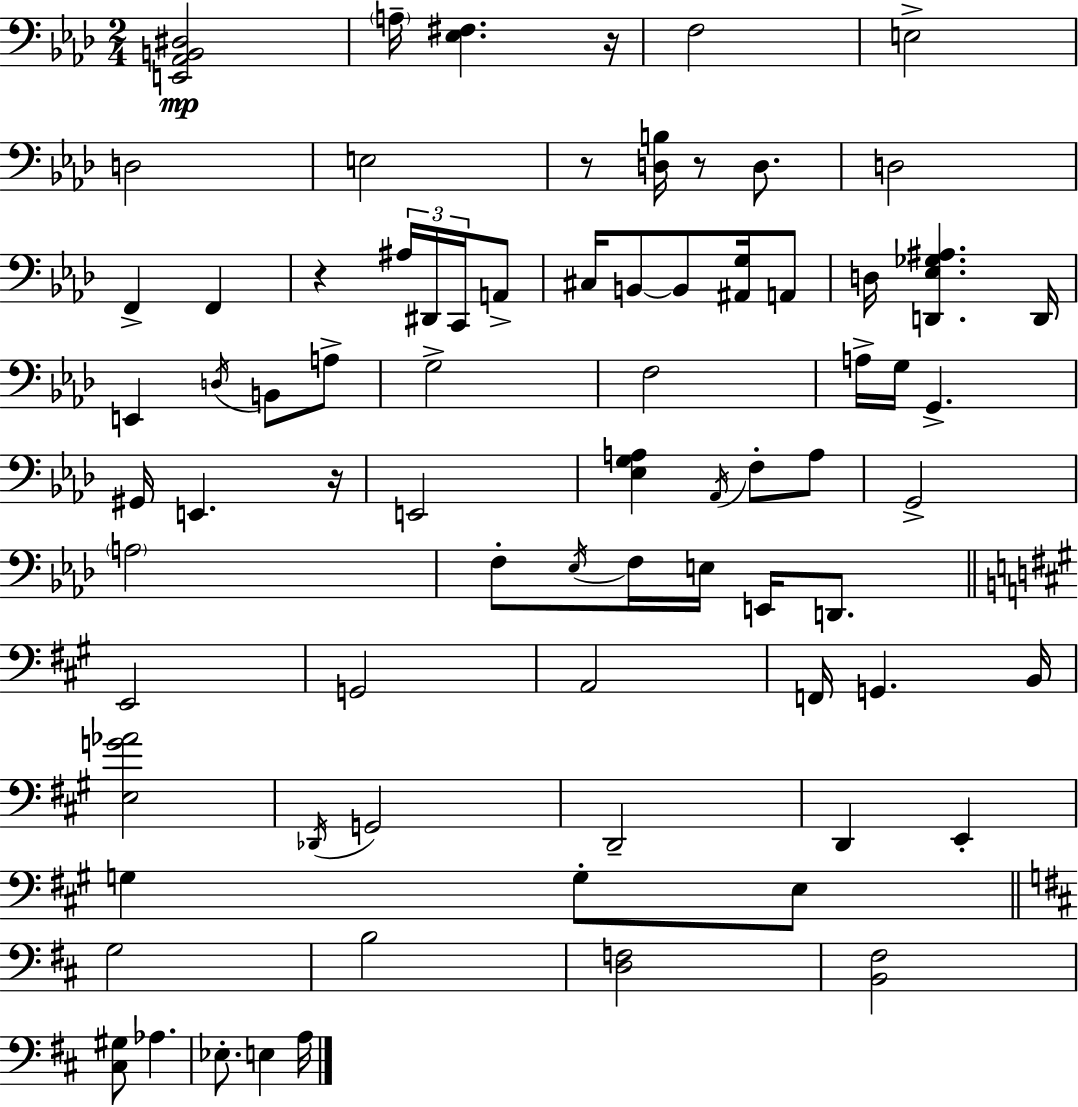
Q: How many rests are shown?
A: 5